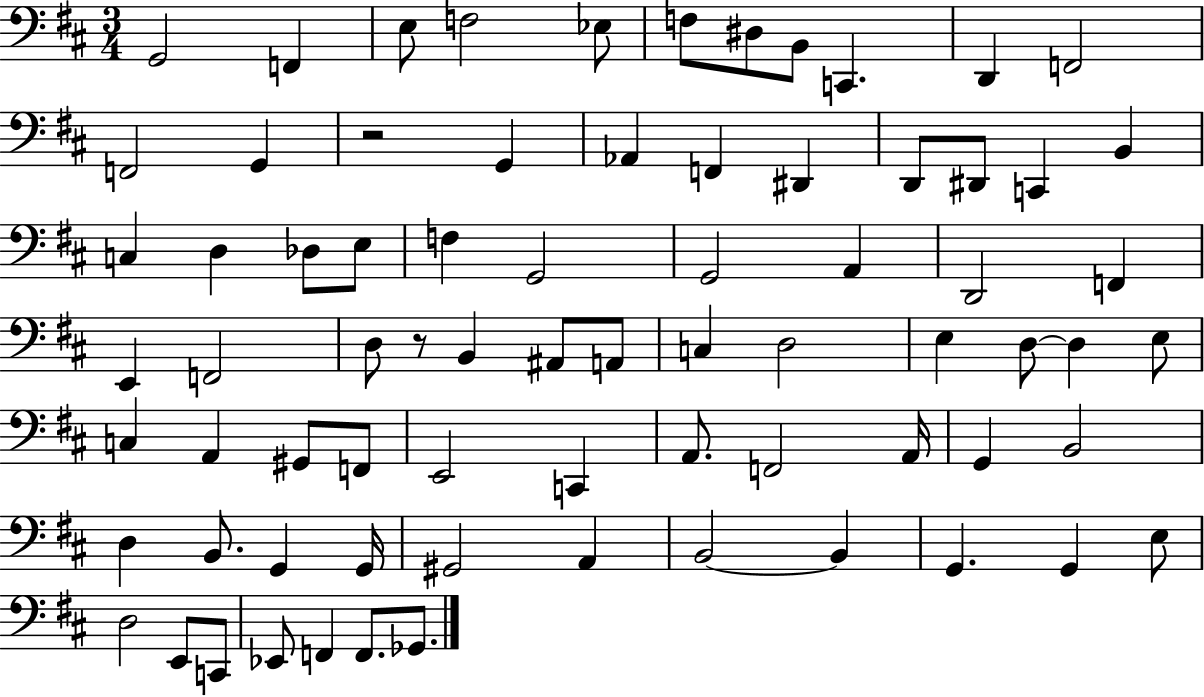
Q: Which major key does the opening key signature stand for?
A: D major